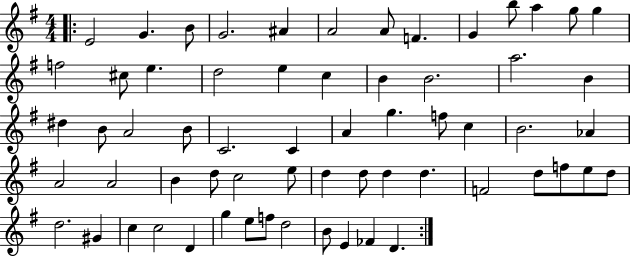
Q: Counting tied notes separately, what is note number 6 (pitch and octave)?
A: A4